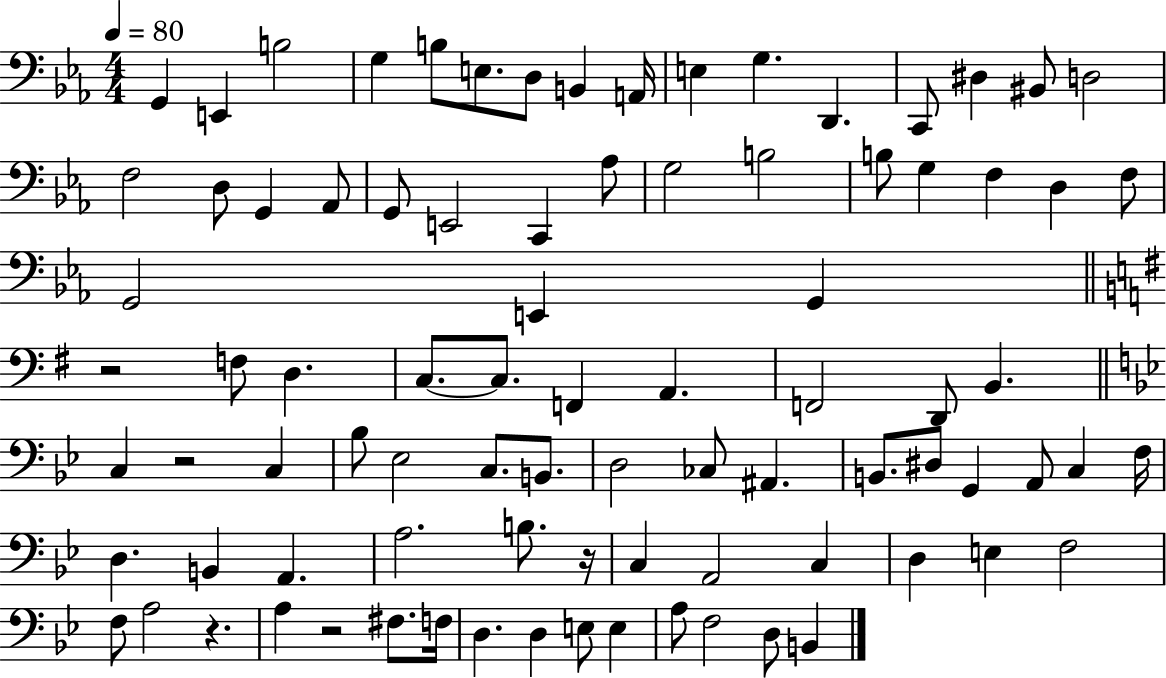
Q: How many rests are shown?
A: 5